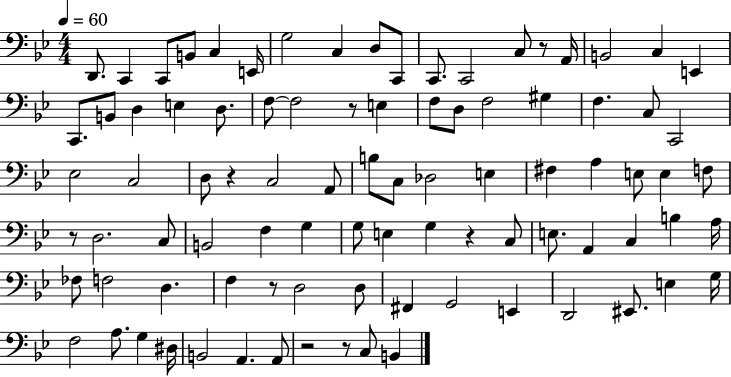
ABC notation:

X:1
T:
M:4/4
L:1/8
Q:1/4=60
K:Bb clef=bass
D,,3/2 C,,2 C,, =B,, C,2 =E,,/2 | G,4 C,2 D, C,, | C,,3/2 C,,4 C, z A,,/2 | =B,,4 C,2 =E,,2 |
C,,3/2 =B,, D,2 =E,2 D,3/2 | F,- F,4 z =E,2 | F, D, F,4 ^G,2 | F,3 C, C,,4 |
E,4 C,4 | D, z2 C,4 A,, | =B, C, _D,4 =E,2 | ^F,2 A,2 =E, =E,2 =F, |
z D,6 C, | =B,,4 F,2 G,2 | G, =E,2 G,2 z2 C, | =E,3/2 A,,2 C,2 =B,2 A,/2 |
_F, =F,4 D,3 | F,2 z D,4 D, | ^F,,2 G,,4 =E,,2 | D,,4 ^E,,3/2 =E,2 G,/2 |
F,4 A,3/2 G,2 ^D,/2 | =B,,4 A,,3 A,, | z4 z C, =B,,2 |]